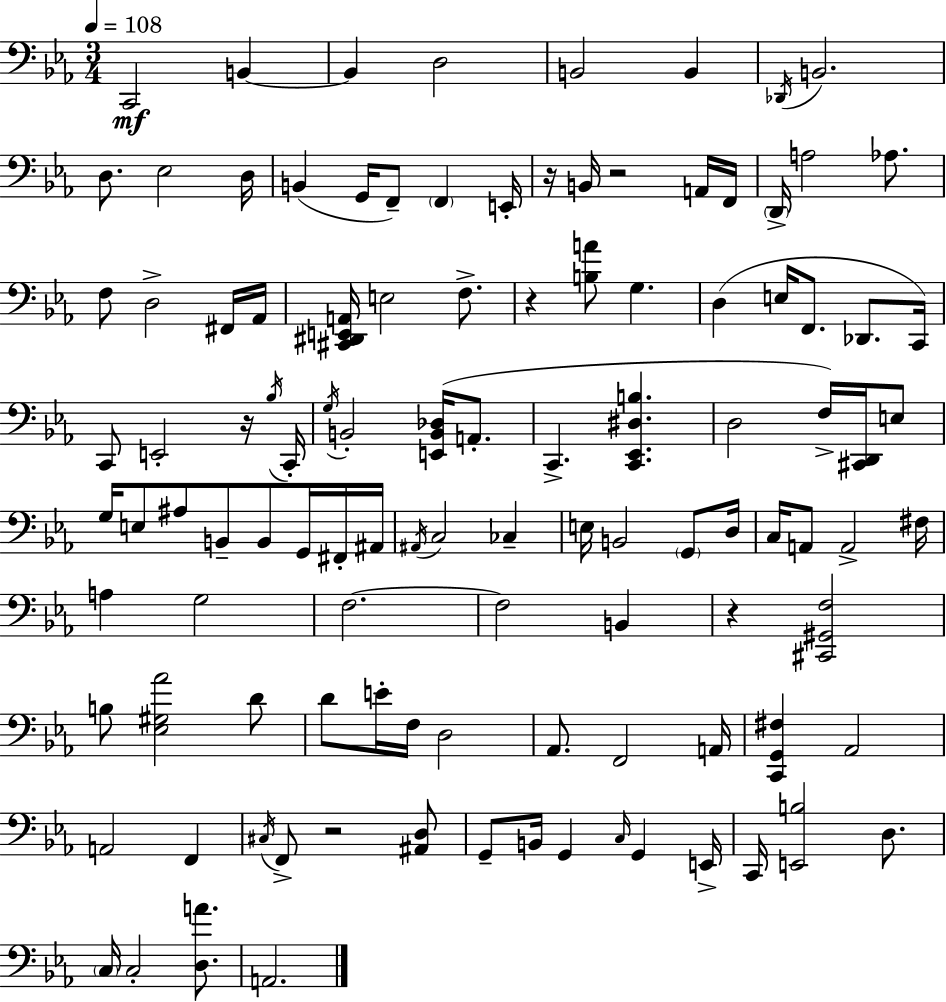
C2/h B2/q B2/q D3/h B2/h B2/q {Db2/s} B2/h. D3/e. Eb3/h D3/s B2/q G2/s F2/e F2/q E2/s R/s B2/s R/h A2/s F2/s D2/s A3/h Ab3/e. F3/e D3/h F#2/s Ab2/s [C#2,D#2,E2,A2]/s E3/h F3/e. R/q [B3,A4]/e G3/q. D3/q E3/s F2/e. Db2/e. C2/s C2/e E2/h R/s {Bb3/s} C2/s {G3/s} B2/h [E2,B2,Db3]/s A2/e. C2/q. [C2,Eb2,D#3,B3]/q. D3/h F3/s [C#2,D2]/s E3/e G3/s E3/e A#3/e B2/e B2/e G2/s F#2/s A#2/s {A#2/s} C3/h Cb3/q E3/s B2/h G2/e D3/s C3/s A2/e A2/h F#3/s A3/q G3/h F3/h. F3/h B2/q R/q [C#2,G#2,F3]/h B3/e [Eb3,G#3,Ab4]/h D4/e D4/e E4/s F3/s D3/h Ab2/e. F2/h A2/s [C2,G2,F#3]/q Ab2/h A2/h F2/q {C#3/s} F2/e R/h [A#2,D3]/e G2/e B2/s G2/q {C3/s} G2/q E2/s C2/s [E2,B3]/h D3/e. C3/s C3/h [D3,A4]/e. A2/h.